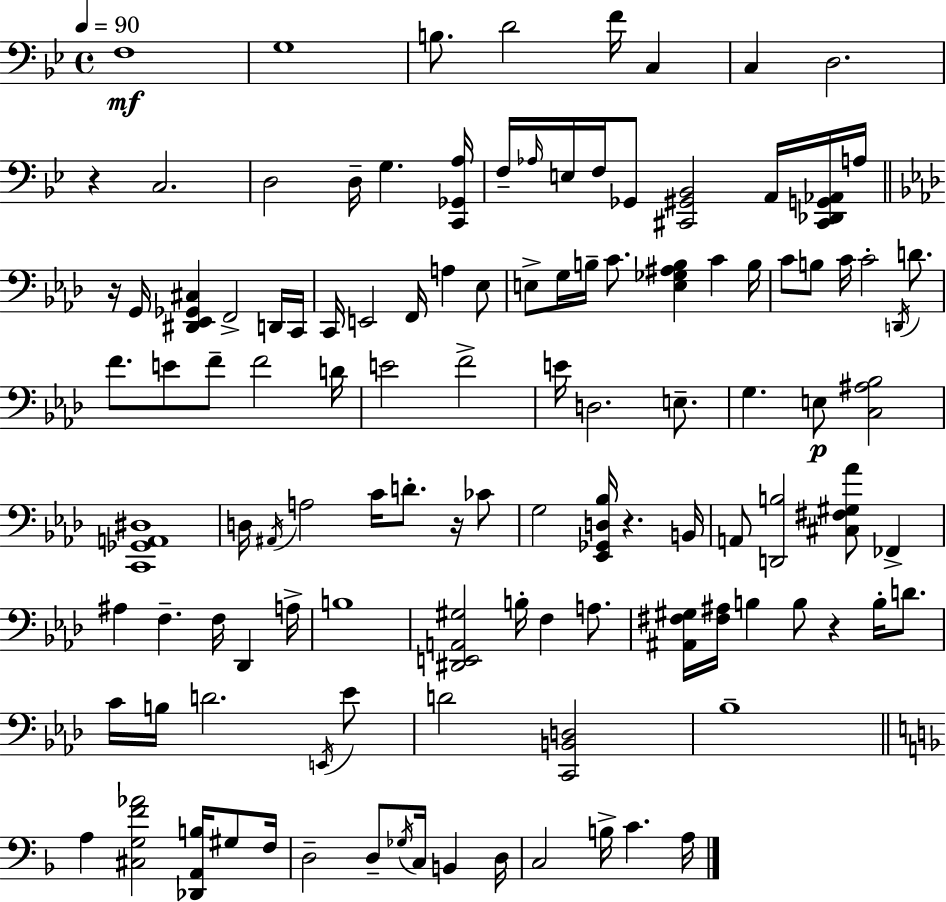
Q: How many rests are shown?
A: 5